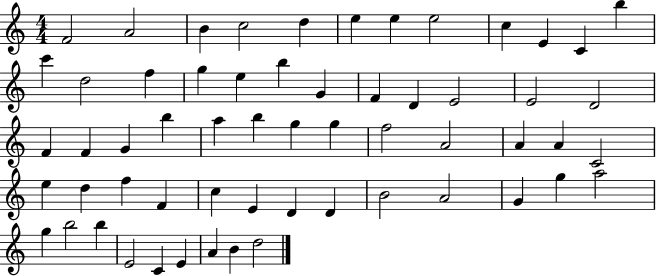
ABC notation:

X:1
T:
M:4/4
L:1/8
K:C
F4 A4 | B2 c4 d2 | e2 e2 e4 | c2 E2 C2 b2 |
c'2 d4 f2 | g2 e2 b2 G2 | F2 D2 E4 | E4 D4 |
F2 F2 G2 b2 | a2 b2 g2 g2 | f4 A4 | A2 A2 C4 |
e2 d2 f2 F2 | c2 E2 D2 D2 | B4 A4 | G2 g2 a4 |
g2 b4 b2 | E4 C2 E2 | A2 B2 d4 |]